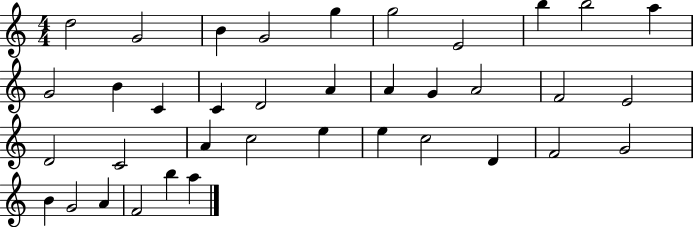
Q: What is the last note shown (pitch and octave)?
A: A5